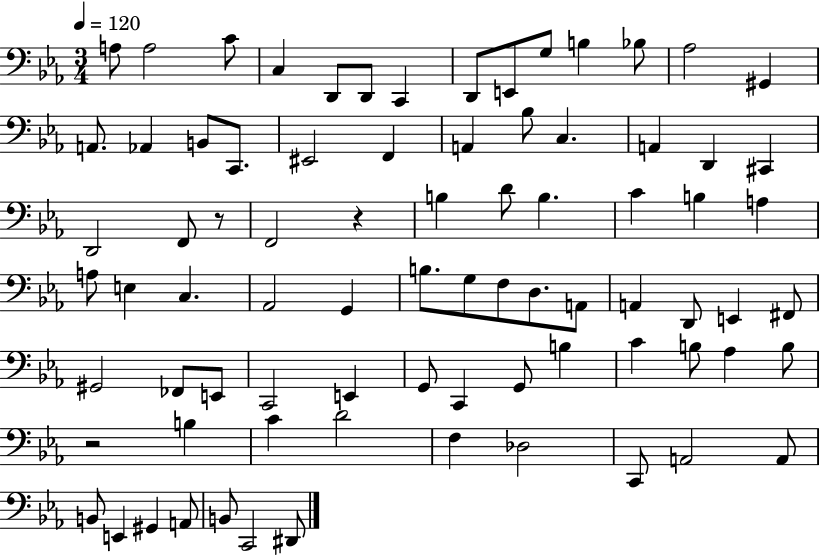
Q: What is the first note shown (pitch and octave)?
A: A3